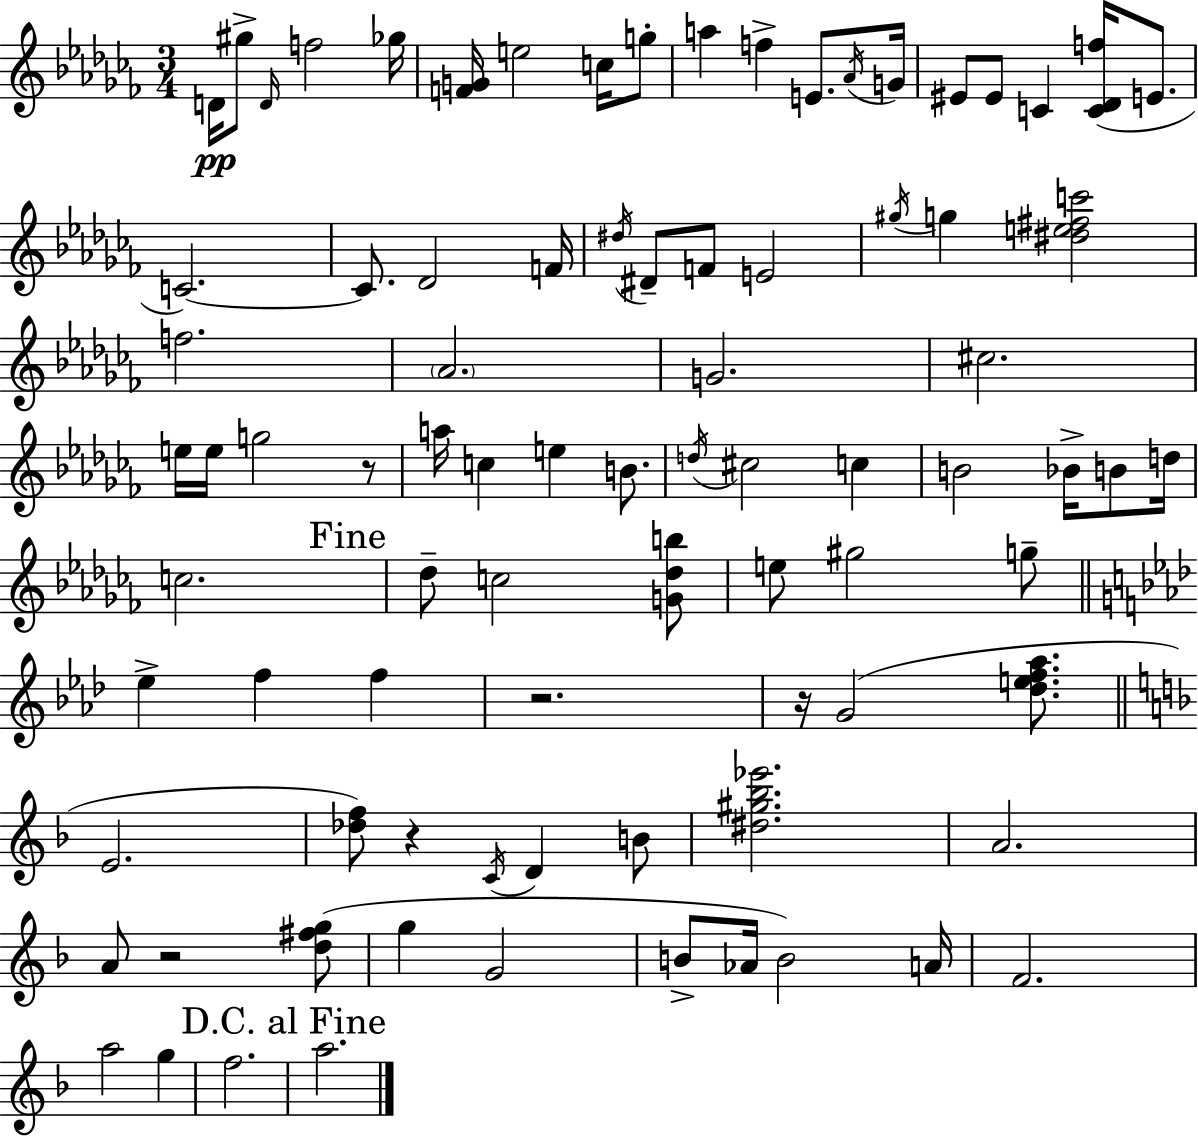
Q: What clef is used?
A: treble